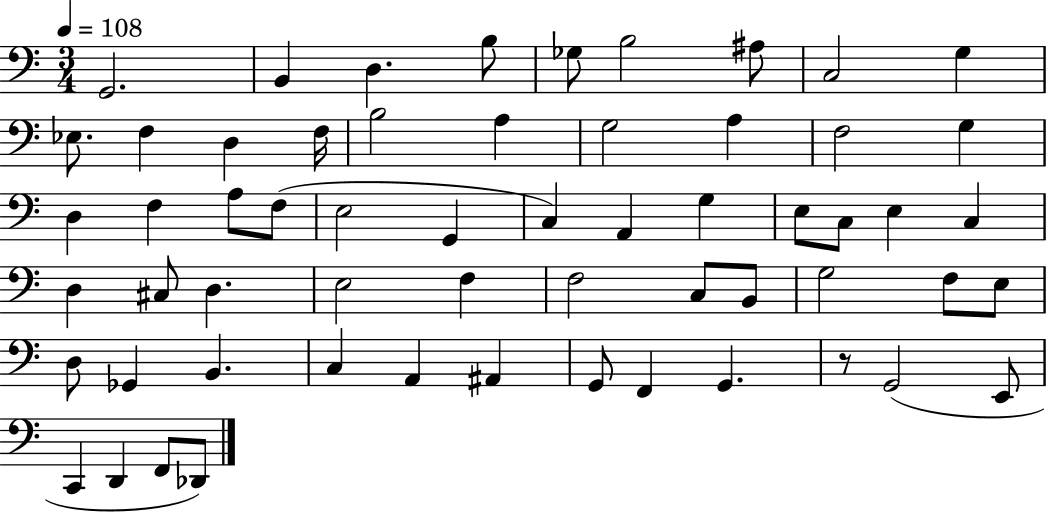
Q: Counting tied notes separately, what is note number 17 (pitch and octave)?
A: A3